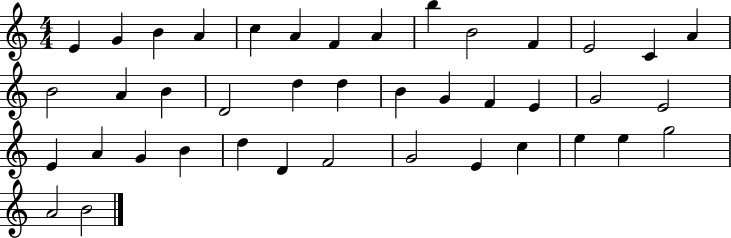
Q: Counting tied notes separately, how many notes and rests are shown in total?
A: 41